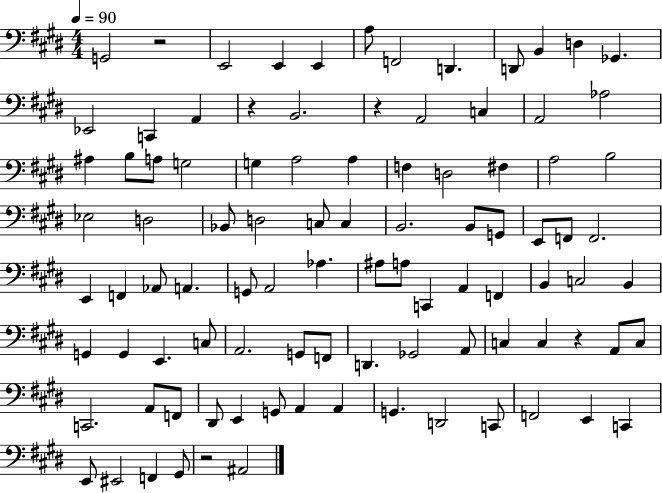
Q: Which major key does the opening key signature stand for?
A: E major